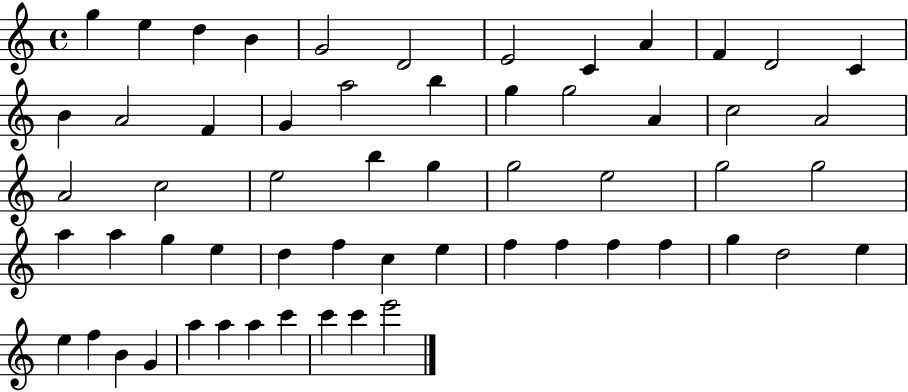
G5/q E5/q D5/q B4/q G4/h D4/h E4/h C4/q A4/q F4/q D4/h C4/q B4/q A4/h F4/q G4/q A5/h B5/q G5/q G5/h A4/q C5/h A4/h A4/h C5/h E5/h B5/q G5/q G5/h E5/h G5/h G5/h A5/q A5/q G5/q E5/q D5/q F5/q C5/q E5/q F5/q F5/q F5/q F5/q G5/q D5/h E5/q E5/q F5/q B4/q G4/q A5/q A5/q A5/q C6/q C6/q C6/q E6/h